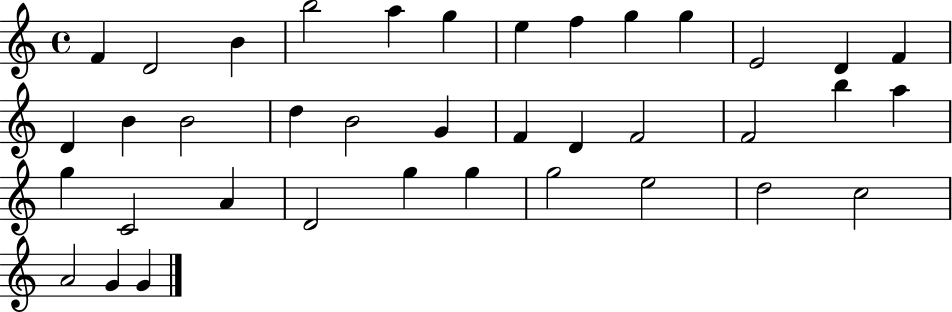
F4/q D4/h B4/q B5/h A5/q G5/q E5/q F5/q G5/q G5/q E4/h D4/q F4/q D4/q B4/q B4/h D5/q B4/h G4/q F4/q D4/q F4/h F4/h B5/q A5/q G5/q C4/h A4/q D4/h G5/q G5/q G5/h E5/h D5/h C5/h A4/h G4/q G4/q